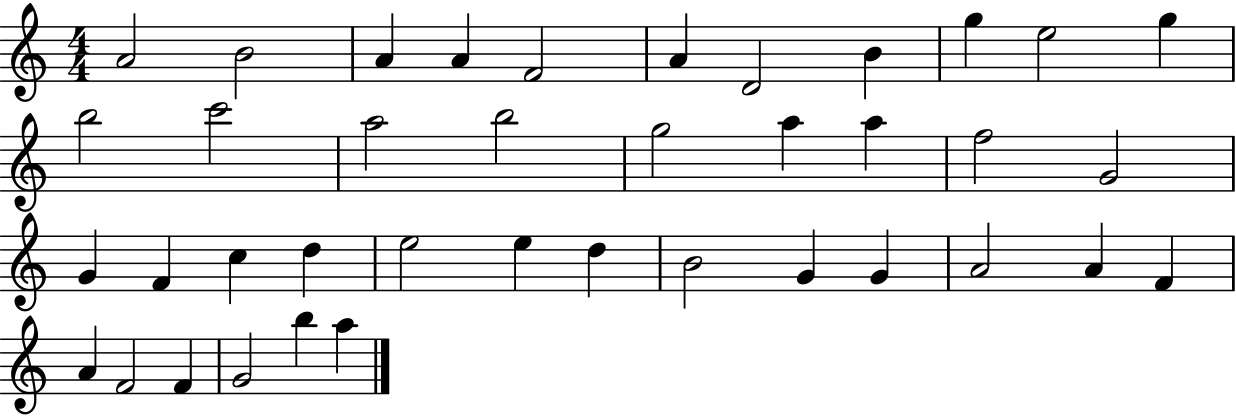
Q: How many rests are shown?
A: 0